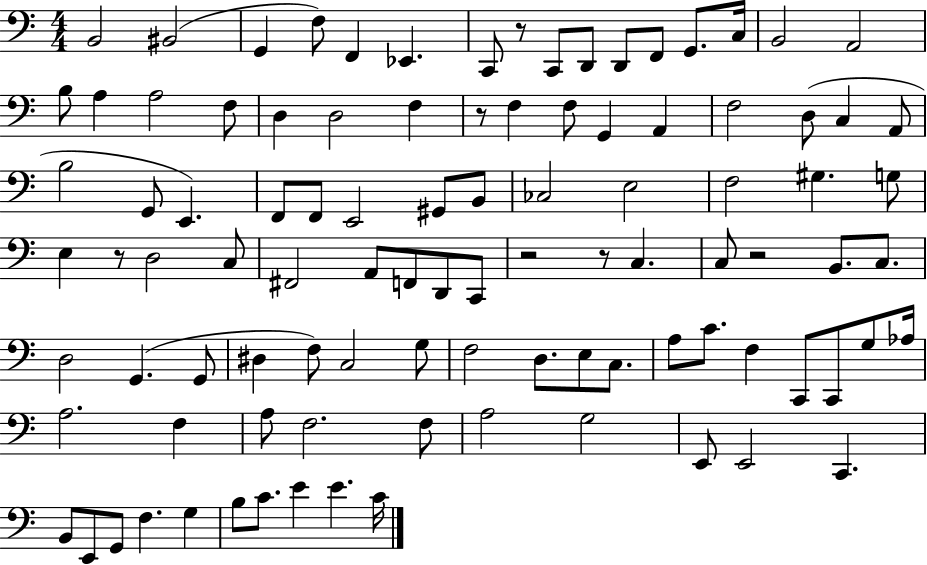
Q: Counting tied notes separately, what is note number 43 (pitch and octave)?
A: G3